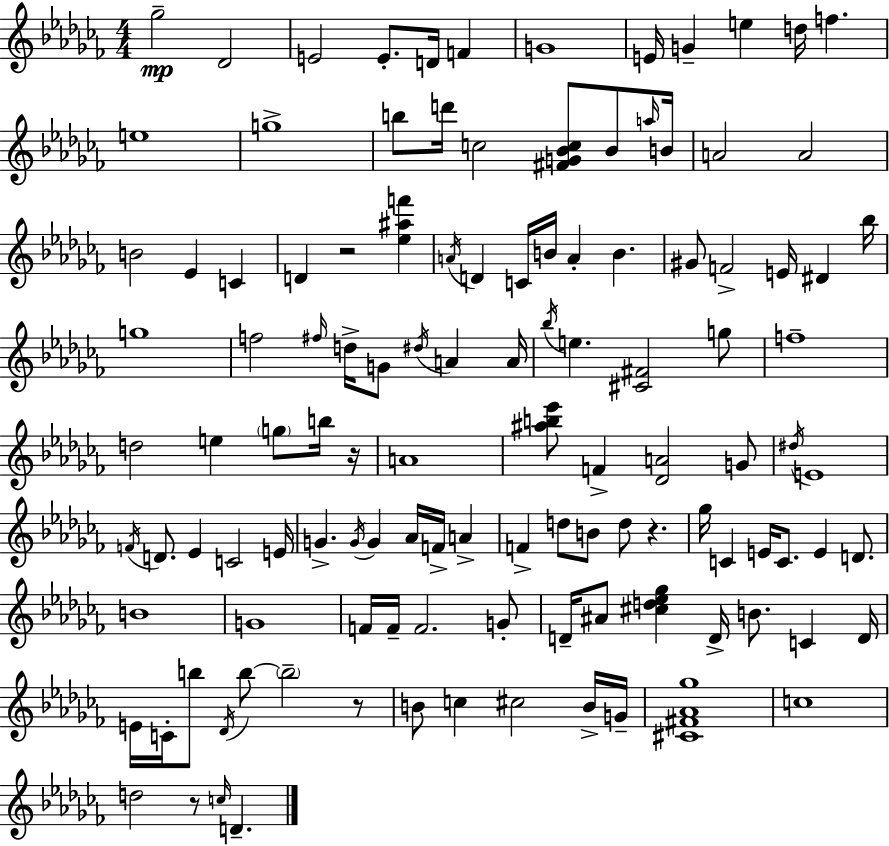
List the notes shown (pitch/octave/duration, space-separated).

Gb5/h Db4/h E4/h E4/e. D4/s F4/q G4/w E4/s G4/q E5/q D5/s F5/q. E5/w G5/w B5/e D6/s C5/h [F#4,G4,Bb4,C5]/e Bb4/e {A5/s} B4/s A4/h A4/h B4/h Eb4/q C4/q D4/q R/h [Eb5,A#5,F6]/q {A4/s} D4/q C4/s B4/s A4/q B4/q. G#4/e F4/h E4/s D#4/q Bb5/s G5/w F5/h {F#5/s} D5/s G4/e {D#5/s} A4/q A4/s {Bb5/s} E5/q. [C#4,F#4]/h G5/e F5/w D5/h E5/q G5/e B5/s R/s A4/w [A#5,B5,Eb6]/e F4/q [Db4,A4]/h G4/e {D#5/s} E4/w {F4/s} D4/e. Eb4/q C4/h E4/s G4/q. {G4/s} G4/q Ab4/s F4/s A4/q F4/q D5/e B4/e D5/e R/q. Gb5/s C4/q E4/s C4/e. E4/q D4/e. B4/w G4/w F4/s F4/s F4/h. G4/e D4/s A#4/e [C#5,D5,Eb5,Gb5]/q D4/s B4/e. C4/q D4/s E4/s C4/s B5/e {Db4/s} B5/e B5/h R/e B4/e C5/q C#5/h B4/s G4/s [C#4,F#4,Ab4,Gb5]/w C5/w D5/h R/e {C5/s} D4/q.